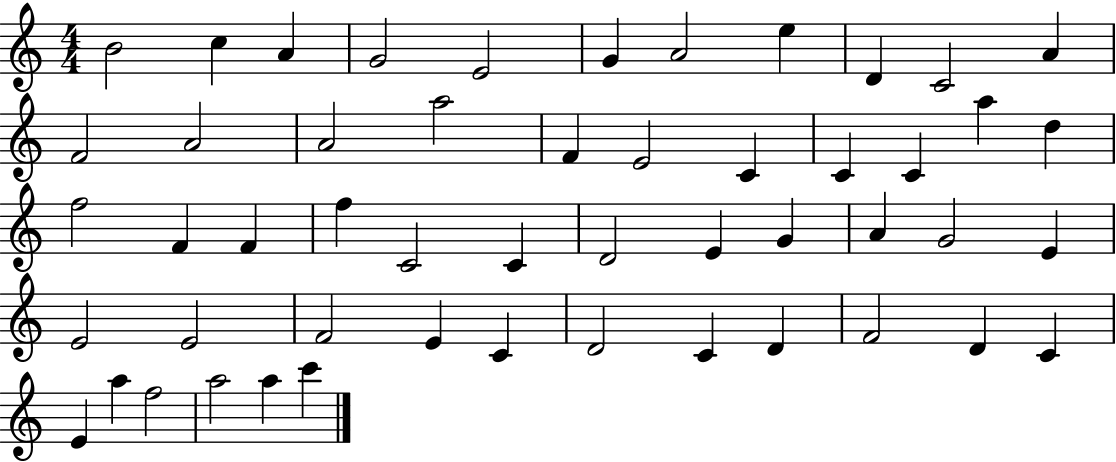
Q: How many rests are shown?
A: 0